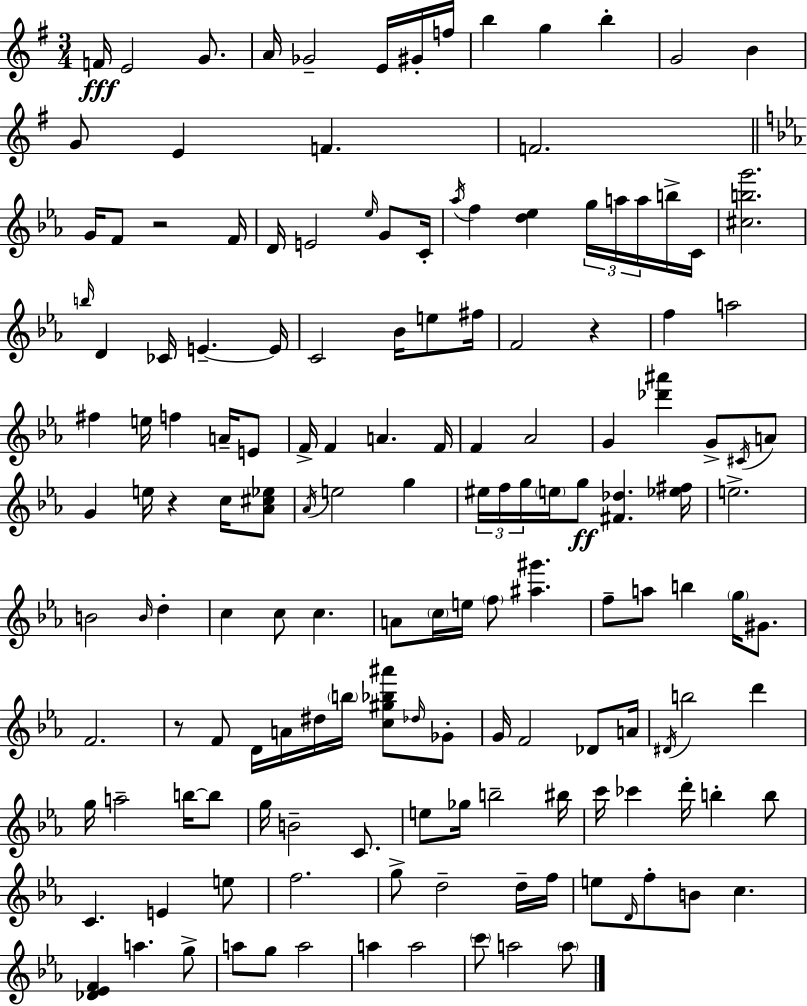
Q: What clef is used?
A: treble